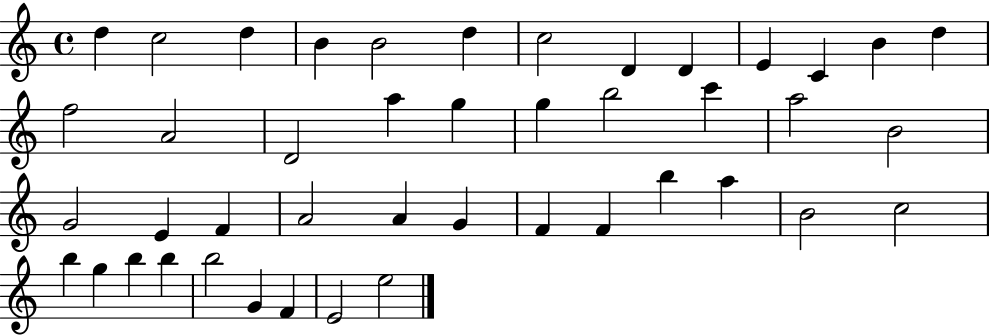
D5/q C5/h D5/q B4/q B4/h D5/q C5/h D4/q D4/q E4/q C4/q B4/q D5/q F5/h A4/h D4/h A5/q G5/q G5/q B5/h C6/q A5/h B4/h G4/h E4/q F4/q A4/h A4/q G4/q F4/q F4/q B5/q A5/q B4/h C5/h B5/q G5/q B5/q B5/q B5/h G4/q F4/q E4/h E5/h